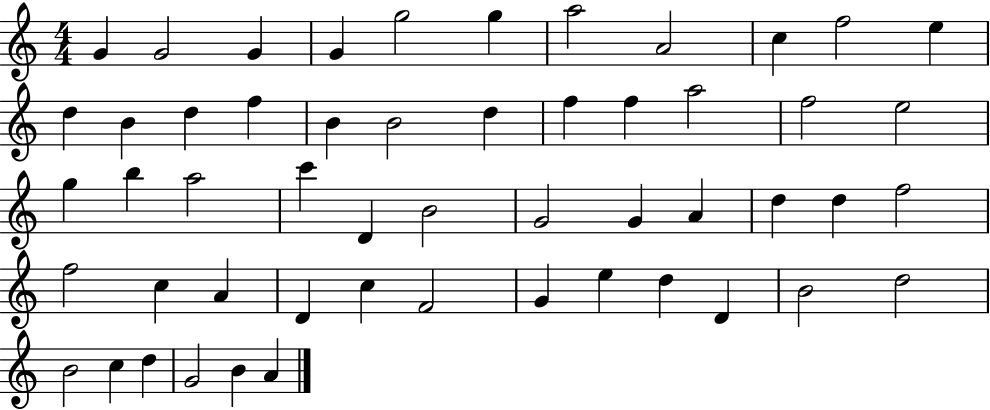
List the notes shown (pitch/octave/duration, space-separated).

G4/q G4/h G4/q G4/q G5/h G5/q A5/h A4/h C5/q F5/h E5/q D5/q B4/q D5/q F5/q B4/q B4/h D5/q F5/q F5/q A5/h F5/h E5/h G5/q B5/q A5/h C6/q D4/q B4/h G4/h G4/q A4/q D5/q D5/q F5/h F5/h C5/q A4/q D4/q C5/q F4/h G4/q E5/q D5/q D4/q B4/h D5/h B4/h C5/q D5/q G4/h B4/q A4/q